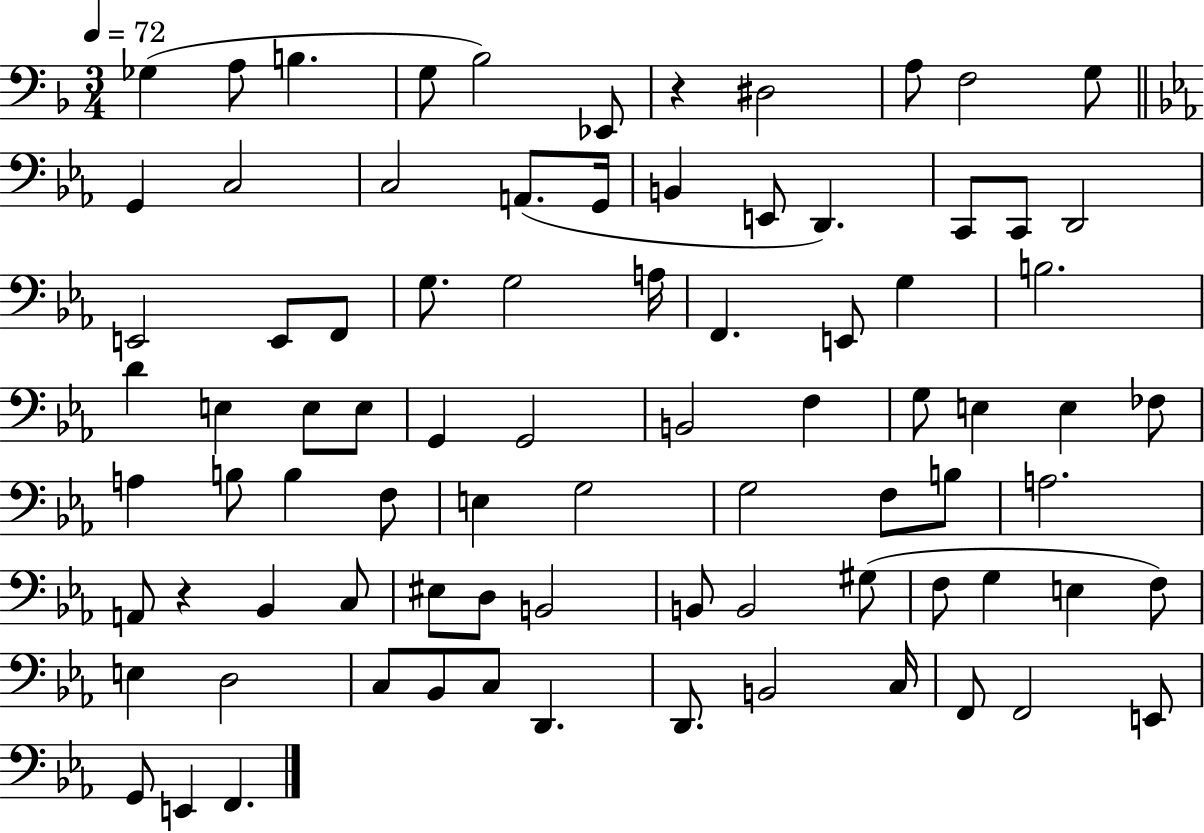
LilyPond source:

{
  \clef bass
  \numericTimeSignature
  \time 3/4
  \key f \major
  \tempo 4 = 72
  ges4( a8 b4. | g8 bes2) ees,8 | r4 dis2 | a8 f2 g8 | \break \bar "||" \break \key c \minor g,4 c2 | c2 a,8.( g,16 | b,4 e,8 d,4.) | c,8 c,8 d,2 | \break e,2 e,8 f,8 | g8. g2 a16 | f,4. e,8 g4 | b2. | \break d'4 e4 e8 e8 | g,4 g,2 | b,2 f4 | g8 e4 e4 fes8 | \break a4 b8 b4 f8 | e4 g2 | g2 f8 b8 | a2. | \break a,8 r4 bes,4 c8 | eis8 d8 b,2 | b,8 b,2 gis8( | f8 g4 e4 f8) | \break e4 d2 | c8 bes,8 c8 d,4. | d,8. b,2 c16 | f,8 f,2 e,8 | \break g,8 e,4 f,4. | \bar "|."
}